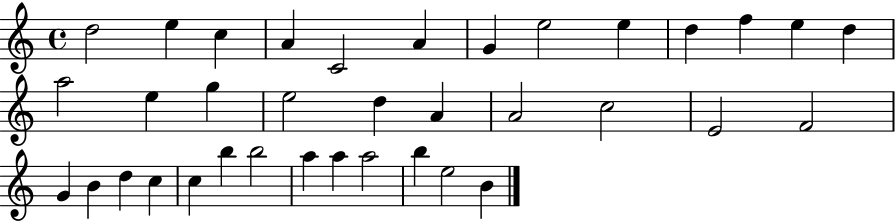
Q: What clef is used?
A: treble